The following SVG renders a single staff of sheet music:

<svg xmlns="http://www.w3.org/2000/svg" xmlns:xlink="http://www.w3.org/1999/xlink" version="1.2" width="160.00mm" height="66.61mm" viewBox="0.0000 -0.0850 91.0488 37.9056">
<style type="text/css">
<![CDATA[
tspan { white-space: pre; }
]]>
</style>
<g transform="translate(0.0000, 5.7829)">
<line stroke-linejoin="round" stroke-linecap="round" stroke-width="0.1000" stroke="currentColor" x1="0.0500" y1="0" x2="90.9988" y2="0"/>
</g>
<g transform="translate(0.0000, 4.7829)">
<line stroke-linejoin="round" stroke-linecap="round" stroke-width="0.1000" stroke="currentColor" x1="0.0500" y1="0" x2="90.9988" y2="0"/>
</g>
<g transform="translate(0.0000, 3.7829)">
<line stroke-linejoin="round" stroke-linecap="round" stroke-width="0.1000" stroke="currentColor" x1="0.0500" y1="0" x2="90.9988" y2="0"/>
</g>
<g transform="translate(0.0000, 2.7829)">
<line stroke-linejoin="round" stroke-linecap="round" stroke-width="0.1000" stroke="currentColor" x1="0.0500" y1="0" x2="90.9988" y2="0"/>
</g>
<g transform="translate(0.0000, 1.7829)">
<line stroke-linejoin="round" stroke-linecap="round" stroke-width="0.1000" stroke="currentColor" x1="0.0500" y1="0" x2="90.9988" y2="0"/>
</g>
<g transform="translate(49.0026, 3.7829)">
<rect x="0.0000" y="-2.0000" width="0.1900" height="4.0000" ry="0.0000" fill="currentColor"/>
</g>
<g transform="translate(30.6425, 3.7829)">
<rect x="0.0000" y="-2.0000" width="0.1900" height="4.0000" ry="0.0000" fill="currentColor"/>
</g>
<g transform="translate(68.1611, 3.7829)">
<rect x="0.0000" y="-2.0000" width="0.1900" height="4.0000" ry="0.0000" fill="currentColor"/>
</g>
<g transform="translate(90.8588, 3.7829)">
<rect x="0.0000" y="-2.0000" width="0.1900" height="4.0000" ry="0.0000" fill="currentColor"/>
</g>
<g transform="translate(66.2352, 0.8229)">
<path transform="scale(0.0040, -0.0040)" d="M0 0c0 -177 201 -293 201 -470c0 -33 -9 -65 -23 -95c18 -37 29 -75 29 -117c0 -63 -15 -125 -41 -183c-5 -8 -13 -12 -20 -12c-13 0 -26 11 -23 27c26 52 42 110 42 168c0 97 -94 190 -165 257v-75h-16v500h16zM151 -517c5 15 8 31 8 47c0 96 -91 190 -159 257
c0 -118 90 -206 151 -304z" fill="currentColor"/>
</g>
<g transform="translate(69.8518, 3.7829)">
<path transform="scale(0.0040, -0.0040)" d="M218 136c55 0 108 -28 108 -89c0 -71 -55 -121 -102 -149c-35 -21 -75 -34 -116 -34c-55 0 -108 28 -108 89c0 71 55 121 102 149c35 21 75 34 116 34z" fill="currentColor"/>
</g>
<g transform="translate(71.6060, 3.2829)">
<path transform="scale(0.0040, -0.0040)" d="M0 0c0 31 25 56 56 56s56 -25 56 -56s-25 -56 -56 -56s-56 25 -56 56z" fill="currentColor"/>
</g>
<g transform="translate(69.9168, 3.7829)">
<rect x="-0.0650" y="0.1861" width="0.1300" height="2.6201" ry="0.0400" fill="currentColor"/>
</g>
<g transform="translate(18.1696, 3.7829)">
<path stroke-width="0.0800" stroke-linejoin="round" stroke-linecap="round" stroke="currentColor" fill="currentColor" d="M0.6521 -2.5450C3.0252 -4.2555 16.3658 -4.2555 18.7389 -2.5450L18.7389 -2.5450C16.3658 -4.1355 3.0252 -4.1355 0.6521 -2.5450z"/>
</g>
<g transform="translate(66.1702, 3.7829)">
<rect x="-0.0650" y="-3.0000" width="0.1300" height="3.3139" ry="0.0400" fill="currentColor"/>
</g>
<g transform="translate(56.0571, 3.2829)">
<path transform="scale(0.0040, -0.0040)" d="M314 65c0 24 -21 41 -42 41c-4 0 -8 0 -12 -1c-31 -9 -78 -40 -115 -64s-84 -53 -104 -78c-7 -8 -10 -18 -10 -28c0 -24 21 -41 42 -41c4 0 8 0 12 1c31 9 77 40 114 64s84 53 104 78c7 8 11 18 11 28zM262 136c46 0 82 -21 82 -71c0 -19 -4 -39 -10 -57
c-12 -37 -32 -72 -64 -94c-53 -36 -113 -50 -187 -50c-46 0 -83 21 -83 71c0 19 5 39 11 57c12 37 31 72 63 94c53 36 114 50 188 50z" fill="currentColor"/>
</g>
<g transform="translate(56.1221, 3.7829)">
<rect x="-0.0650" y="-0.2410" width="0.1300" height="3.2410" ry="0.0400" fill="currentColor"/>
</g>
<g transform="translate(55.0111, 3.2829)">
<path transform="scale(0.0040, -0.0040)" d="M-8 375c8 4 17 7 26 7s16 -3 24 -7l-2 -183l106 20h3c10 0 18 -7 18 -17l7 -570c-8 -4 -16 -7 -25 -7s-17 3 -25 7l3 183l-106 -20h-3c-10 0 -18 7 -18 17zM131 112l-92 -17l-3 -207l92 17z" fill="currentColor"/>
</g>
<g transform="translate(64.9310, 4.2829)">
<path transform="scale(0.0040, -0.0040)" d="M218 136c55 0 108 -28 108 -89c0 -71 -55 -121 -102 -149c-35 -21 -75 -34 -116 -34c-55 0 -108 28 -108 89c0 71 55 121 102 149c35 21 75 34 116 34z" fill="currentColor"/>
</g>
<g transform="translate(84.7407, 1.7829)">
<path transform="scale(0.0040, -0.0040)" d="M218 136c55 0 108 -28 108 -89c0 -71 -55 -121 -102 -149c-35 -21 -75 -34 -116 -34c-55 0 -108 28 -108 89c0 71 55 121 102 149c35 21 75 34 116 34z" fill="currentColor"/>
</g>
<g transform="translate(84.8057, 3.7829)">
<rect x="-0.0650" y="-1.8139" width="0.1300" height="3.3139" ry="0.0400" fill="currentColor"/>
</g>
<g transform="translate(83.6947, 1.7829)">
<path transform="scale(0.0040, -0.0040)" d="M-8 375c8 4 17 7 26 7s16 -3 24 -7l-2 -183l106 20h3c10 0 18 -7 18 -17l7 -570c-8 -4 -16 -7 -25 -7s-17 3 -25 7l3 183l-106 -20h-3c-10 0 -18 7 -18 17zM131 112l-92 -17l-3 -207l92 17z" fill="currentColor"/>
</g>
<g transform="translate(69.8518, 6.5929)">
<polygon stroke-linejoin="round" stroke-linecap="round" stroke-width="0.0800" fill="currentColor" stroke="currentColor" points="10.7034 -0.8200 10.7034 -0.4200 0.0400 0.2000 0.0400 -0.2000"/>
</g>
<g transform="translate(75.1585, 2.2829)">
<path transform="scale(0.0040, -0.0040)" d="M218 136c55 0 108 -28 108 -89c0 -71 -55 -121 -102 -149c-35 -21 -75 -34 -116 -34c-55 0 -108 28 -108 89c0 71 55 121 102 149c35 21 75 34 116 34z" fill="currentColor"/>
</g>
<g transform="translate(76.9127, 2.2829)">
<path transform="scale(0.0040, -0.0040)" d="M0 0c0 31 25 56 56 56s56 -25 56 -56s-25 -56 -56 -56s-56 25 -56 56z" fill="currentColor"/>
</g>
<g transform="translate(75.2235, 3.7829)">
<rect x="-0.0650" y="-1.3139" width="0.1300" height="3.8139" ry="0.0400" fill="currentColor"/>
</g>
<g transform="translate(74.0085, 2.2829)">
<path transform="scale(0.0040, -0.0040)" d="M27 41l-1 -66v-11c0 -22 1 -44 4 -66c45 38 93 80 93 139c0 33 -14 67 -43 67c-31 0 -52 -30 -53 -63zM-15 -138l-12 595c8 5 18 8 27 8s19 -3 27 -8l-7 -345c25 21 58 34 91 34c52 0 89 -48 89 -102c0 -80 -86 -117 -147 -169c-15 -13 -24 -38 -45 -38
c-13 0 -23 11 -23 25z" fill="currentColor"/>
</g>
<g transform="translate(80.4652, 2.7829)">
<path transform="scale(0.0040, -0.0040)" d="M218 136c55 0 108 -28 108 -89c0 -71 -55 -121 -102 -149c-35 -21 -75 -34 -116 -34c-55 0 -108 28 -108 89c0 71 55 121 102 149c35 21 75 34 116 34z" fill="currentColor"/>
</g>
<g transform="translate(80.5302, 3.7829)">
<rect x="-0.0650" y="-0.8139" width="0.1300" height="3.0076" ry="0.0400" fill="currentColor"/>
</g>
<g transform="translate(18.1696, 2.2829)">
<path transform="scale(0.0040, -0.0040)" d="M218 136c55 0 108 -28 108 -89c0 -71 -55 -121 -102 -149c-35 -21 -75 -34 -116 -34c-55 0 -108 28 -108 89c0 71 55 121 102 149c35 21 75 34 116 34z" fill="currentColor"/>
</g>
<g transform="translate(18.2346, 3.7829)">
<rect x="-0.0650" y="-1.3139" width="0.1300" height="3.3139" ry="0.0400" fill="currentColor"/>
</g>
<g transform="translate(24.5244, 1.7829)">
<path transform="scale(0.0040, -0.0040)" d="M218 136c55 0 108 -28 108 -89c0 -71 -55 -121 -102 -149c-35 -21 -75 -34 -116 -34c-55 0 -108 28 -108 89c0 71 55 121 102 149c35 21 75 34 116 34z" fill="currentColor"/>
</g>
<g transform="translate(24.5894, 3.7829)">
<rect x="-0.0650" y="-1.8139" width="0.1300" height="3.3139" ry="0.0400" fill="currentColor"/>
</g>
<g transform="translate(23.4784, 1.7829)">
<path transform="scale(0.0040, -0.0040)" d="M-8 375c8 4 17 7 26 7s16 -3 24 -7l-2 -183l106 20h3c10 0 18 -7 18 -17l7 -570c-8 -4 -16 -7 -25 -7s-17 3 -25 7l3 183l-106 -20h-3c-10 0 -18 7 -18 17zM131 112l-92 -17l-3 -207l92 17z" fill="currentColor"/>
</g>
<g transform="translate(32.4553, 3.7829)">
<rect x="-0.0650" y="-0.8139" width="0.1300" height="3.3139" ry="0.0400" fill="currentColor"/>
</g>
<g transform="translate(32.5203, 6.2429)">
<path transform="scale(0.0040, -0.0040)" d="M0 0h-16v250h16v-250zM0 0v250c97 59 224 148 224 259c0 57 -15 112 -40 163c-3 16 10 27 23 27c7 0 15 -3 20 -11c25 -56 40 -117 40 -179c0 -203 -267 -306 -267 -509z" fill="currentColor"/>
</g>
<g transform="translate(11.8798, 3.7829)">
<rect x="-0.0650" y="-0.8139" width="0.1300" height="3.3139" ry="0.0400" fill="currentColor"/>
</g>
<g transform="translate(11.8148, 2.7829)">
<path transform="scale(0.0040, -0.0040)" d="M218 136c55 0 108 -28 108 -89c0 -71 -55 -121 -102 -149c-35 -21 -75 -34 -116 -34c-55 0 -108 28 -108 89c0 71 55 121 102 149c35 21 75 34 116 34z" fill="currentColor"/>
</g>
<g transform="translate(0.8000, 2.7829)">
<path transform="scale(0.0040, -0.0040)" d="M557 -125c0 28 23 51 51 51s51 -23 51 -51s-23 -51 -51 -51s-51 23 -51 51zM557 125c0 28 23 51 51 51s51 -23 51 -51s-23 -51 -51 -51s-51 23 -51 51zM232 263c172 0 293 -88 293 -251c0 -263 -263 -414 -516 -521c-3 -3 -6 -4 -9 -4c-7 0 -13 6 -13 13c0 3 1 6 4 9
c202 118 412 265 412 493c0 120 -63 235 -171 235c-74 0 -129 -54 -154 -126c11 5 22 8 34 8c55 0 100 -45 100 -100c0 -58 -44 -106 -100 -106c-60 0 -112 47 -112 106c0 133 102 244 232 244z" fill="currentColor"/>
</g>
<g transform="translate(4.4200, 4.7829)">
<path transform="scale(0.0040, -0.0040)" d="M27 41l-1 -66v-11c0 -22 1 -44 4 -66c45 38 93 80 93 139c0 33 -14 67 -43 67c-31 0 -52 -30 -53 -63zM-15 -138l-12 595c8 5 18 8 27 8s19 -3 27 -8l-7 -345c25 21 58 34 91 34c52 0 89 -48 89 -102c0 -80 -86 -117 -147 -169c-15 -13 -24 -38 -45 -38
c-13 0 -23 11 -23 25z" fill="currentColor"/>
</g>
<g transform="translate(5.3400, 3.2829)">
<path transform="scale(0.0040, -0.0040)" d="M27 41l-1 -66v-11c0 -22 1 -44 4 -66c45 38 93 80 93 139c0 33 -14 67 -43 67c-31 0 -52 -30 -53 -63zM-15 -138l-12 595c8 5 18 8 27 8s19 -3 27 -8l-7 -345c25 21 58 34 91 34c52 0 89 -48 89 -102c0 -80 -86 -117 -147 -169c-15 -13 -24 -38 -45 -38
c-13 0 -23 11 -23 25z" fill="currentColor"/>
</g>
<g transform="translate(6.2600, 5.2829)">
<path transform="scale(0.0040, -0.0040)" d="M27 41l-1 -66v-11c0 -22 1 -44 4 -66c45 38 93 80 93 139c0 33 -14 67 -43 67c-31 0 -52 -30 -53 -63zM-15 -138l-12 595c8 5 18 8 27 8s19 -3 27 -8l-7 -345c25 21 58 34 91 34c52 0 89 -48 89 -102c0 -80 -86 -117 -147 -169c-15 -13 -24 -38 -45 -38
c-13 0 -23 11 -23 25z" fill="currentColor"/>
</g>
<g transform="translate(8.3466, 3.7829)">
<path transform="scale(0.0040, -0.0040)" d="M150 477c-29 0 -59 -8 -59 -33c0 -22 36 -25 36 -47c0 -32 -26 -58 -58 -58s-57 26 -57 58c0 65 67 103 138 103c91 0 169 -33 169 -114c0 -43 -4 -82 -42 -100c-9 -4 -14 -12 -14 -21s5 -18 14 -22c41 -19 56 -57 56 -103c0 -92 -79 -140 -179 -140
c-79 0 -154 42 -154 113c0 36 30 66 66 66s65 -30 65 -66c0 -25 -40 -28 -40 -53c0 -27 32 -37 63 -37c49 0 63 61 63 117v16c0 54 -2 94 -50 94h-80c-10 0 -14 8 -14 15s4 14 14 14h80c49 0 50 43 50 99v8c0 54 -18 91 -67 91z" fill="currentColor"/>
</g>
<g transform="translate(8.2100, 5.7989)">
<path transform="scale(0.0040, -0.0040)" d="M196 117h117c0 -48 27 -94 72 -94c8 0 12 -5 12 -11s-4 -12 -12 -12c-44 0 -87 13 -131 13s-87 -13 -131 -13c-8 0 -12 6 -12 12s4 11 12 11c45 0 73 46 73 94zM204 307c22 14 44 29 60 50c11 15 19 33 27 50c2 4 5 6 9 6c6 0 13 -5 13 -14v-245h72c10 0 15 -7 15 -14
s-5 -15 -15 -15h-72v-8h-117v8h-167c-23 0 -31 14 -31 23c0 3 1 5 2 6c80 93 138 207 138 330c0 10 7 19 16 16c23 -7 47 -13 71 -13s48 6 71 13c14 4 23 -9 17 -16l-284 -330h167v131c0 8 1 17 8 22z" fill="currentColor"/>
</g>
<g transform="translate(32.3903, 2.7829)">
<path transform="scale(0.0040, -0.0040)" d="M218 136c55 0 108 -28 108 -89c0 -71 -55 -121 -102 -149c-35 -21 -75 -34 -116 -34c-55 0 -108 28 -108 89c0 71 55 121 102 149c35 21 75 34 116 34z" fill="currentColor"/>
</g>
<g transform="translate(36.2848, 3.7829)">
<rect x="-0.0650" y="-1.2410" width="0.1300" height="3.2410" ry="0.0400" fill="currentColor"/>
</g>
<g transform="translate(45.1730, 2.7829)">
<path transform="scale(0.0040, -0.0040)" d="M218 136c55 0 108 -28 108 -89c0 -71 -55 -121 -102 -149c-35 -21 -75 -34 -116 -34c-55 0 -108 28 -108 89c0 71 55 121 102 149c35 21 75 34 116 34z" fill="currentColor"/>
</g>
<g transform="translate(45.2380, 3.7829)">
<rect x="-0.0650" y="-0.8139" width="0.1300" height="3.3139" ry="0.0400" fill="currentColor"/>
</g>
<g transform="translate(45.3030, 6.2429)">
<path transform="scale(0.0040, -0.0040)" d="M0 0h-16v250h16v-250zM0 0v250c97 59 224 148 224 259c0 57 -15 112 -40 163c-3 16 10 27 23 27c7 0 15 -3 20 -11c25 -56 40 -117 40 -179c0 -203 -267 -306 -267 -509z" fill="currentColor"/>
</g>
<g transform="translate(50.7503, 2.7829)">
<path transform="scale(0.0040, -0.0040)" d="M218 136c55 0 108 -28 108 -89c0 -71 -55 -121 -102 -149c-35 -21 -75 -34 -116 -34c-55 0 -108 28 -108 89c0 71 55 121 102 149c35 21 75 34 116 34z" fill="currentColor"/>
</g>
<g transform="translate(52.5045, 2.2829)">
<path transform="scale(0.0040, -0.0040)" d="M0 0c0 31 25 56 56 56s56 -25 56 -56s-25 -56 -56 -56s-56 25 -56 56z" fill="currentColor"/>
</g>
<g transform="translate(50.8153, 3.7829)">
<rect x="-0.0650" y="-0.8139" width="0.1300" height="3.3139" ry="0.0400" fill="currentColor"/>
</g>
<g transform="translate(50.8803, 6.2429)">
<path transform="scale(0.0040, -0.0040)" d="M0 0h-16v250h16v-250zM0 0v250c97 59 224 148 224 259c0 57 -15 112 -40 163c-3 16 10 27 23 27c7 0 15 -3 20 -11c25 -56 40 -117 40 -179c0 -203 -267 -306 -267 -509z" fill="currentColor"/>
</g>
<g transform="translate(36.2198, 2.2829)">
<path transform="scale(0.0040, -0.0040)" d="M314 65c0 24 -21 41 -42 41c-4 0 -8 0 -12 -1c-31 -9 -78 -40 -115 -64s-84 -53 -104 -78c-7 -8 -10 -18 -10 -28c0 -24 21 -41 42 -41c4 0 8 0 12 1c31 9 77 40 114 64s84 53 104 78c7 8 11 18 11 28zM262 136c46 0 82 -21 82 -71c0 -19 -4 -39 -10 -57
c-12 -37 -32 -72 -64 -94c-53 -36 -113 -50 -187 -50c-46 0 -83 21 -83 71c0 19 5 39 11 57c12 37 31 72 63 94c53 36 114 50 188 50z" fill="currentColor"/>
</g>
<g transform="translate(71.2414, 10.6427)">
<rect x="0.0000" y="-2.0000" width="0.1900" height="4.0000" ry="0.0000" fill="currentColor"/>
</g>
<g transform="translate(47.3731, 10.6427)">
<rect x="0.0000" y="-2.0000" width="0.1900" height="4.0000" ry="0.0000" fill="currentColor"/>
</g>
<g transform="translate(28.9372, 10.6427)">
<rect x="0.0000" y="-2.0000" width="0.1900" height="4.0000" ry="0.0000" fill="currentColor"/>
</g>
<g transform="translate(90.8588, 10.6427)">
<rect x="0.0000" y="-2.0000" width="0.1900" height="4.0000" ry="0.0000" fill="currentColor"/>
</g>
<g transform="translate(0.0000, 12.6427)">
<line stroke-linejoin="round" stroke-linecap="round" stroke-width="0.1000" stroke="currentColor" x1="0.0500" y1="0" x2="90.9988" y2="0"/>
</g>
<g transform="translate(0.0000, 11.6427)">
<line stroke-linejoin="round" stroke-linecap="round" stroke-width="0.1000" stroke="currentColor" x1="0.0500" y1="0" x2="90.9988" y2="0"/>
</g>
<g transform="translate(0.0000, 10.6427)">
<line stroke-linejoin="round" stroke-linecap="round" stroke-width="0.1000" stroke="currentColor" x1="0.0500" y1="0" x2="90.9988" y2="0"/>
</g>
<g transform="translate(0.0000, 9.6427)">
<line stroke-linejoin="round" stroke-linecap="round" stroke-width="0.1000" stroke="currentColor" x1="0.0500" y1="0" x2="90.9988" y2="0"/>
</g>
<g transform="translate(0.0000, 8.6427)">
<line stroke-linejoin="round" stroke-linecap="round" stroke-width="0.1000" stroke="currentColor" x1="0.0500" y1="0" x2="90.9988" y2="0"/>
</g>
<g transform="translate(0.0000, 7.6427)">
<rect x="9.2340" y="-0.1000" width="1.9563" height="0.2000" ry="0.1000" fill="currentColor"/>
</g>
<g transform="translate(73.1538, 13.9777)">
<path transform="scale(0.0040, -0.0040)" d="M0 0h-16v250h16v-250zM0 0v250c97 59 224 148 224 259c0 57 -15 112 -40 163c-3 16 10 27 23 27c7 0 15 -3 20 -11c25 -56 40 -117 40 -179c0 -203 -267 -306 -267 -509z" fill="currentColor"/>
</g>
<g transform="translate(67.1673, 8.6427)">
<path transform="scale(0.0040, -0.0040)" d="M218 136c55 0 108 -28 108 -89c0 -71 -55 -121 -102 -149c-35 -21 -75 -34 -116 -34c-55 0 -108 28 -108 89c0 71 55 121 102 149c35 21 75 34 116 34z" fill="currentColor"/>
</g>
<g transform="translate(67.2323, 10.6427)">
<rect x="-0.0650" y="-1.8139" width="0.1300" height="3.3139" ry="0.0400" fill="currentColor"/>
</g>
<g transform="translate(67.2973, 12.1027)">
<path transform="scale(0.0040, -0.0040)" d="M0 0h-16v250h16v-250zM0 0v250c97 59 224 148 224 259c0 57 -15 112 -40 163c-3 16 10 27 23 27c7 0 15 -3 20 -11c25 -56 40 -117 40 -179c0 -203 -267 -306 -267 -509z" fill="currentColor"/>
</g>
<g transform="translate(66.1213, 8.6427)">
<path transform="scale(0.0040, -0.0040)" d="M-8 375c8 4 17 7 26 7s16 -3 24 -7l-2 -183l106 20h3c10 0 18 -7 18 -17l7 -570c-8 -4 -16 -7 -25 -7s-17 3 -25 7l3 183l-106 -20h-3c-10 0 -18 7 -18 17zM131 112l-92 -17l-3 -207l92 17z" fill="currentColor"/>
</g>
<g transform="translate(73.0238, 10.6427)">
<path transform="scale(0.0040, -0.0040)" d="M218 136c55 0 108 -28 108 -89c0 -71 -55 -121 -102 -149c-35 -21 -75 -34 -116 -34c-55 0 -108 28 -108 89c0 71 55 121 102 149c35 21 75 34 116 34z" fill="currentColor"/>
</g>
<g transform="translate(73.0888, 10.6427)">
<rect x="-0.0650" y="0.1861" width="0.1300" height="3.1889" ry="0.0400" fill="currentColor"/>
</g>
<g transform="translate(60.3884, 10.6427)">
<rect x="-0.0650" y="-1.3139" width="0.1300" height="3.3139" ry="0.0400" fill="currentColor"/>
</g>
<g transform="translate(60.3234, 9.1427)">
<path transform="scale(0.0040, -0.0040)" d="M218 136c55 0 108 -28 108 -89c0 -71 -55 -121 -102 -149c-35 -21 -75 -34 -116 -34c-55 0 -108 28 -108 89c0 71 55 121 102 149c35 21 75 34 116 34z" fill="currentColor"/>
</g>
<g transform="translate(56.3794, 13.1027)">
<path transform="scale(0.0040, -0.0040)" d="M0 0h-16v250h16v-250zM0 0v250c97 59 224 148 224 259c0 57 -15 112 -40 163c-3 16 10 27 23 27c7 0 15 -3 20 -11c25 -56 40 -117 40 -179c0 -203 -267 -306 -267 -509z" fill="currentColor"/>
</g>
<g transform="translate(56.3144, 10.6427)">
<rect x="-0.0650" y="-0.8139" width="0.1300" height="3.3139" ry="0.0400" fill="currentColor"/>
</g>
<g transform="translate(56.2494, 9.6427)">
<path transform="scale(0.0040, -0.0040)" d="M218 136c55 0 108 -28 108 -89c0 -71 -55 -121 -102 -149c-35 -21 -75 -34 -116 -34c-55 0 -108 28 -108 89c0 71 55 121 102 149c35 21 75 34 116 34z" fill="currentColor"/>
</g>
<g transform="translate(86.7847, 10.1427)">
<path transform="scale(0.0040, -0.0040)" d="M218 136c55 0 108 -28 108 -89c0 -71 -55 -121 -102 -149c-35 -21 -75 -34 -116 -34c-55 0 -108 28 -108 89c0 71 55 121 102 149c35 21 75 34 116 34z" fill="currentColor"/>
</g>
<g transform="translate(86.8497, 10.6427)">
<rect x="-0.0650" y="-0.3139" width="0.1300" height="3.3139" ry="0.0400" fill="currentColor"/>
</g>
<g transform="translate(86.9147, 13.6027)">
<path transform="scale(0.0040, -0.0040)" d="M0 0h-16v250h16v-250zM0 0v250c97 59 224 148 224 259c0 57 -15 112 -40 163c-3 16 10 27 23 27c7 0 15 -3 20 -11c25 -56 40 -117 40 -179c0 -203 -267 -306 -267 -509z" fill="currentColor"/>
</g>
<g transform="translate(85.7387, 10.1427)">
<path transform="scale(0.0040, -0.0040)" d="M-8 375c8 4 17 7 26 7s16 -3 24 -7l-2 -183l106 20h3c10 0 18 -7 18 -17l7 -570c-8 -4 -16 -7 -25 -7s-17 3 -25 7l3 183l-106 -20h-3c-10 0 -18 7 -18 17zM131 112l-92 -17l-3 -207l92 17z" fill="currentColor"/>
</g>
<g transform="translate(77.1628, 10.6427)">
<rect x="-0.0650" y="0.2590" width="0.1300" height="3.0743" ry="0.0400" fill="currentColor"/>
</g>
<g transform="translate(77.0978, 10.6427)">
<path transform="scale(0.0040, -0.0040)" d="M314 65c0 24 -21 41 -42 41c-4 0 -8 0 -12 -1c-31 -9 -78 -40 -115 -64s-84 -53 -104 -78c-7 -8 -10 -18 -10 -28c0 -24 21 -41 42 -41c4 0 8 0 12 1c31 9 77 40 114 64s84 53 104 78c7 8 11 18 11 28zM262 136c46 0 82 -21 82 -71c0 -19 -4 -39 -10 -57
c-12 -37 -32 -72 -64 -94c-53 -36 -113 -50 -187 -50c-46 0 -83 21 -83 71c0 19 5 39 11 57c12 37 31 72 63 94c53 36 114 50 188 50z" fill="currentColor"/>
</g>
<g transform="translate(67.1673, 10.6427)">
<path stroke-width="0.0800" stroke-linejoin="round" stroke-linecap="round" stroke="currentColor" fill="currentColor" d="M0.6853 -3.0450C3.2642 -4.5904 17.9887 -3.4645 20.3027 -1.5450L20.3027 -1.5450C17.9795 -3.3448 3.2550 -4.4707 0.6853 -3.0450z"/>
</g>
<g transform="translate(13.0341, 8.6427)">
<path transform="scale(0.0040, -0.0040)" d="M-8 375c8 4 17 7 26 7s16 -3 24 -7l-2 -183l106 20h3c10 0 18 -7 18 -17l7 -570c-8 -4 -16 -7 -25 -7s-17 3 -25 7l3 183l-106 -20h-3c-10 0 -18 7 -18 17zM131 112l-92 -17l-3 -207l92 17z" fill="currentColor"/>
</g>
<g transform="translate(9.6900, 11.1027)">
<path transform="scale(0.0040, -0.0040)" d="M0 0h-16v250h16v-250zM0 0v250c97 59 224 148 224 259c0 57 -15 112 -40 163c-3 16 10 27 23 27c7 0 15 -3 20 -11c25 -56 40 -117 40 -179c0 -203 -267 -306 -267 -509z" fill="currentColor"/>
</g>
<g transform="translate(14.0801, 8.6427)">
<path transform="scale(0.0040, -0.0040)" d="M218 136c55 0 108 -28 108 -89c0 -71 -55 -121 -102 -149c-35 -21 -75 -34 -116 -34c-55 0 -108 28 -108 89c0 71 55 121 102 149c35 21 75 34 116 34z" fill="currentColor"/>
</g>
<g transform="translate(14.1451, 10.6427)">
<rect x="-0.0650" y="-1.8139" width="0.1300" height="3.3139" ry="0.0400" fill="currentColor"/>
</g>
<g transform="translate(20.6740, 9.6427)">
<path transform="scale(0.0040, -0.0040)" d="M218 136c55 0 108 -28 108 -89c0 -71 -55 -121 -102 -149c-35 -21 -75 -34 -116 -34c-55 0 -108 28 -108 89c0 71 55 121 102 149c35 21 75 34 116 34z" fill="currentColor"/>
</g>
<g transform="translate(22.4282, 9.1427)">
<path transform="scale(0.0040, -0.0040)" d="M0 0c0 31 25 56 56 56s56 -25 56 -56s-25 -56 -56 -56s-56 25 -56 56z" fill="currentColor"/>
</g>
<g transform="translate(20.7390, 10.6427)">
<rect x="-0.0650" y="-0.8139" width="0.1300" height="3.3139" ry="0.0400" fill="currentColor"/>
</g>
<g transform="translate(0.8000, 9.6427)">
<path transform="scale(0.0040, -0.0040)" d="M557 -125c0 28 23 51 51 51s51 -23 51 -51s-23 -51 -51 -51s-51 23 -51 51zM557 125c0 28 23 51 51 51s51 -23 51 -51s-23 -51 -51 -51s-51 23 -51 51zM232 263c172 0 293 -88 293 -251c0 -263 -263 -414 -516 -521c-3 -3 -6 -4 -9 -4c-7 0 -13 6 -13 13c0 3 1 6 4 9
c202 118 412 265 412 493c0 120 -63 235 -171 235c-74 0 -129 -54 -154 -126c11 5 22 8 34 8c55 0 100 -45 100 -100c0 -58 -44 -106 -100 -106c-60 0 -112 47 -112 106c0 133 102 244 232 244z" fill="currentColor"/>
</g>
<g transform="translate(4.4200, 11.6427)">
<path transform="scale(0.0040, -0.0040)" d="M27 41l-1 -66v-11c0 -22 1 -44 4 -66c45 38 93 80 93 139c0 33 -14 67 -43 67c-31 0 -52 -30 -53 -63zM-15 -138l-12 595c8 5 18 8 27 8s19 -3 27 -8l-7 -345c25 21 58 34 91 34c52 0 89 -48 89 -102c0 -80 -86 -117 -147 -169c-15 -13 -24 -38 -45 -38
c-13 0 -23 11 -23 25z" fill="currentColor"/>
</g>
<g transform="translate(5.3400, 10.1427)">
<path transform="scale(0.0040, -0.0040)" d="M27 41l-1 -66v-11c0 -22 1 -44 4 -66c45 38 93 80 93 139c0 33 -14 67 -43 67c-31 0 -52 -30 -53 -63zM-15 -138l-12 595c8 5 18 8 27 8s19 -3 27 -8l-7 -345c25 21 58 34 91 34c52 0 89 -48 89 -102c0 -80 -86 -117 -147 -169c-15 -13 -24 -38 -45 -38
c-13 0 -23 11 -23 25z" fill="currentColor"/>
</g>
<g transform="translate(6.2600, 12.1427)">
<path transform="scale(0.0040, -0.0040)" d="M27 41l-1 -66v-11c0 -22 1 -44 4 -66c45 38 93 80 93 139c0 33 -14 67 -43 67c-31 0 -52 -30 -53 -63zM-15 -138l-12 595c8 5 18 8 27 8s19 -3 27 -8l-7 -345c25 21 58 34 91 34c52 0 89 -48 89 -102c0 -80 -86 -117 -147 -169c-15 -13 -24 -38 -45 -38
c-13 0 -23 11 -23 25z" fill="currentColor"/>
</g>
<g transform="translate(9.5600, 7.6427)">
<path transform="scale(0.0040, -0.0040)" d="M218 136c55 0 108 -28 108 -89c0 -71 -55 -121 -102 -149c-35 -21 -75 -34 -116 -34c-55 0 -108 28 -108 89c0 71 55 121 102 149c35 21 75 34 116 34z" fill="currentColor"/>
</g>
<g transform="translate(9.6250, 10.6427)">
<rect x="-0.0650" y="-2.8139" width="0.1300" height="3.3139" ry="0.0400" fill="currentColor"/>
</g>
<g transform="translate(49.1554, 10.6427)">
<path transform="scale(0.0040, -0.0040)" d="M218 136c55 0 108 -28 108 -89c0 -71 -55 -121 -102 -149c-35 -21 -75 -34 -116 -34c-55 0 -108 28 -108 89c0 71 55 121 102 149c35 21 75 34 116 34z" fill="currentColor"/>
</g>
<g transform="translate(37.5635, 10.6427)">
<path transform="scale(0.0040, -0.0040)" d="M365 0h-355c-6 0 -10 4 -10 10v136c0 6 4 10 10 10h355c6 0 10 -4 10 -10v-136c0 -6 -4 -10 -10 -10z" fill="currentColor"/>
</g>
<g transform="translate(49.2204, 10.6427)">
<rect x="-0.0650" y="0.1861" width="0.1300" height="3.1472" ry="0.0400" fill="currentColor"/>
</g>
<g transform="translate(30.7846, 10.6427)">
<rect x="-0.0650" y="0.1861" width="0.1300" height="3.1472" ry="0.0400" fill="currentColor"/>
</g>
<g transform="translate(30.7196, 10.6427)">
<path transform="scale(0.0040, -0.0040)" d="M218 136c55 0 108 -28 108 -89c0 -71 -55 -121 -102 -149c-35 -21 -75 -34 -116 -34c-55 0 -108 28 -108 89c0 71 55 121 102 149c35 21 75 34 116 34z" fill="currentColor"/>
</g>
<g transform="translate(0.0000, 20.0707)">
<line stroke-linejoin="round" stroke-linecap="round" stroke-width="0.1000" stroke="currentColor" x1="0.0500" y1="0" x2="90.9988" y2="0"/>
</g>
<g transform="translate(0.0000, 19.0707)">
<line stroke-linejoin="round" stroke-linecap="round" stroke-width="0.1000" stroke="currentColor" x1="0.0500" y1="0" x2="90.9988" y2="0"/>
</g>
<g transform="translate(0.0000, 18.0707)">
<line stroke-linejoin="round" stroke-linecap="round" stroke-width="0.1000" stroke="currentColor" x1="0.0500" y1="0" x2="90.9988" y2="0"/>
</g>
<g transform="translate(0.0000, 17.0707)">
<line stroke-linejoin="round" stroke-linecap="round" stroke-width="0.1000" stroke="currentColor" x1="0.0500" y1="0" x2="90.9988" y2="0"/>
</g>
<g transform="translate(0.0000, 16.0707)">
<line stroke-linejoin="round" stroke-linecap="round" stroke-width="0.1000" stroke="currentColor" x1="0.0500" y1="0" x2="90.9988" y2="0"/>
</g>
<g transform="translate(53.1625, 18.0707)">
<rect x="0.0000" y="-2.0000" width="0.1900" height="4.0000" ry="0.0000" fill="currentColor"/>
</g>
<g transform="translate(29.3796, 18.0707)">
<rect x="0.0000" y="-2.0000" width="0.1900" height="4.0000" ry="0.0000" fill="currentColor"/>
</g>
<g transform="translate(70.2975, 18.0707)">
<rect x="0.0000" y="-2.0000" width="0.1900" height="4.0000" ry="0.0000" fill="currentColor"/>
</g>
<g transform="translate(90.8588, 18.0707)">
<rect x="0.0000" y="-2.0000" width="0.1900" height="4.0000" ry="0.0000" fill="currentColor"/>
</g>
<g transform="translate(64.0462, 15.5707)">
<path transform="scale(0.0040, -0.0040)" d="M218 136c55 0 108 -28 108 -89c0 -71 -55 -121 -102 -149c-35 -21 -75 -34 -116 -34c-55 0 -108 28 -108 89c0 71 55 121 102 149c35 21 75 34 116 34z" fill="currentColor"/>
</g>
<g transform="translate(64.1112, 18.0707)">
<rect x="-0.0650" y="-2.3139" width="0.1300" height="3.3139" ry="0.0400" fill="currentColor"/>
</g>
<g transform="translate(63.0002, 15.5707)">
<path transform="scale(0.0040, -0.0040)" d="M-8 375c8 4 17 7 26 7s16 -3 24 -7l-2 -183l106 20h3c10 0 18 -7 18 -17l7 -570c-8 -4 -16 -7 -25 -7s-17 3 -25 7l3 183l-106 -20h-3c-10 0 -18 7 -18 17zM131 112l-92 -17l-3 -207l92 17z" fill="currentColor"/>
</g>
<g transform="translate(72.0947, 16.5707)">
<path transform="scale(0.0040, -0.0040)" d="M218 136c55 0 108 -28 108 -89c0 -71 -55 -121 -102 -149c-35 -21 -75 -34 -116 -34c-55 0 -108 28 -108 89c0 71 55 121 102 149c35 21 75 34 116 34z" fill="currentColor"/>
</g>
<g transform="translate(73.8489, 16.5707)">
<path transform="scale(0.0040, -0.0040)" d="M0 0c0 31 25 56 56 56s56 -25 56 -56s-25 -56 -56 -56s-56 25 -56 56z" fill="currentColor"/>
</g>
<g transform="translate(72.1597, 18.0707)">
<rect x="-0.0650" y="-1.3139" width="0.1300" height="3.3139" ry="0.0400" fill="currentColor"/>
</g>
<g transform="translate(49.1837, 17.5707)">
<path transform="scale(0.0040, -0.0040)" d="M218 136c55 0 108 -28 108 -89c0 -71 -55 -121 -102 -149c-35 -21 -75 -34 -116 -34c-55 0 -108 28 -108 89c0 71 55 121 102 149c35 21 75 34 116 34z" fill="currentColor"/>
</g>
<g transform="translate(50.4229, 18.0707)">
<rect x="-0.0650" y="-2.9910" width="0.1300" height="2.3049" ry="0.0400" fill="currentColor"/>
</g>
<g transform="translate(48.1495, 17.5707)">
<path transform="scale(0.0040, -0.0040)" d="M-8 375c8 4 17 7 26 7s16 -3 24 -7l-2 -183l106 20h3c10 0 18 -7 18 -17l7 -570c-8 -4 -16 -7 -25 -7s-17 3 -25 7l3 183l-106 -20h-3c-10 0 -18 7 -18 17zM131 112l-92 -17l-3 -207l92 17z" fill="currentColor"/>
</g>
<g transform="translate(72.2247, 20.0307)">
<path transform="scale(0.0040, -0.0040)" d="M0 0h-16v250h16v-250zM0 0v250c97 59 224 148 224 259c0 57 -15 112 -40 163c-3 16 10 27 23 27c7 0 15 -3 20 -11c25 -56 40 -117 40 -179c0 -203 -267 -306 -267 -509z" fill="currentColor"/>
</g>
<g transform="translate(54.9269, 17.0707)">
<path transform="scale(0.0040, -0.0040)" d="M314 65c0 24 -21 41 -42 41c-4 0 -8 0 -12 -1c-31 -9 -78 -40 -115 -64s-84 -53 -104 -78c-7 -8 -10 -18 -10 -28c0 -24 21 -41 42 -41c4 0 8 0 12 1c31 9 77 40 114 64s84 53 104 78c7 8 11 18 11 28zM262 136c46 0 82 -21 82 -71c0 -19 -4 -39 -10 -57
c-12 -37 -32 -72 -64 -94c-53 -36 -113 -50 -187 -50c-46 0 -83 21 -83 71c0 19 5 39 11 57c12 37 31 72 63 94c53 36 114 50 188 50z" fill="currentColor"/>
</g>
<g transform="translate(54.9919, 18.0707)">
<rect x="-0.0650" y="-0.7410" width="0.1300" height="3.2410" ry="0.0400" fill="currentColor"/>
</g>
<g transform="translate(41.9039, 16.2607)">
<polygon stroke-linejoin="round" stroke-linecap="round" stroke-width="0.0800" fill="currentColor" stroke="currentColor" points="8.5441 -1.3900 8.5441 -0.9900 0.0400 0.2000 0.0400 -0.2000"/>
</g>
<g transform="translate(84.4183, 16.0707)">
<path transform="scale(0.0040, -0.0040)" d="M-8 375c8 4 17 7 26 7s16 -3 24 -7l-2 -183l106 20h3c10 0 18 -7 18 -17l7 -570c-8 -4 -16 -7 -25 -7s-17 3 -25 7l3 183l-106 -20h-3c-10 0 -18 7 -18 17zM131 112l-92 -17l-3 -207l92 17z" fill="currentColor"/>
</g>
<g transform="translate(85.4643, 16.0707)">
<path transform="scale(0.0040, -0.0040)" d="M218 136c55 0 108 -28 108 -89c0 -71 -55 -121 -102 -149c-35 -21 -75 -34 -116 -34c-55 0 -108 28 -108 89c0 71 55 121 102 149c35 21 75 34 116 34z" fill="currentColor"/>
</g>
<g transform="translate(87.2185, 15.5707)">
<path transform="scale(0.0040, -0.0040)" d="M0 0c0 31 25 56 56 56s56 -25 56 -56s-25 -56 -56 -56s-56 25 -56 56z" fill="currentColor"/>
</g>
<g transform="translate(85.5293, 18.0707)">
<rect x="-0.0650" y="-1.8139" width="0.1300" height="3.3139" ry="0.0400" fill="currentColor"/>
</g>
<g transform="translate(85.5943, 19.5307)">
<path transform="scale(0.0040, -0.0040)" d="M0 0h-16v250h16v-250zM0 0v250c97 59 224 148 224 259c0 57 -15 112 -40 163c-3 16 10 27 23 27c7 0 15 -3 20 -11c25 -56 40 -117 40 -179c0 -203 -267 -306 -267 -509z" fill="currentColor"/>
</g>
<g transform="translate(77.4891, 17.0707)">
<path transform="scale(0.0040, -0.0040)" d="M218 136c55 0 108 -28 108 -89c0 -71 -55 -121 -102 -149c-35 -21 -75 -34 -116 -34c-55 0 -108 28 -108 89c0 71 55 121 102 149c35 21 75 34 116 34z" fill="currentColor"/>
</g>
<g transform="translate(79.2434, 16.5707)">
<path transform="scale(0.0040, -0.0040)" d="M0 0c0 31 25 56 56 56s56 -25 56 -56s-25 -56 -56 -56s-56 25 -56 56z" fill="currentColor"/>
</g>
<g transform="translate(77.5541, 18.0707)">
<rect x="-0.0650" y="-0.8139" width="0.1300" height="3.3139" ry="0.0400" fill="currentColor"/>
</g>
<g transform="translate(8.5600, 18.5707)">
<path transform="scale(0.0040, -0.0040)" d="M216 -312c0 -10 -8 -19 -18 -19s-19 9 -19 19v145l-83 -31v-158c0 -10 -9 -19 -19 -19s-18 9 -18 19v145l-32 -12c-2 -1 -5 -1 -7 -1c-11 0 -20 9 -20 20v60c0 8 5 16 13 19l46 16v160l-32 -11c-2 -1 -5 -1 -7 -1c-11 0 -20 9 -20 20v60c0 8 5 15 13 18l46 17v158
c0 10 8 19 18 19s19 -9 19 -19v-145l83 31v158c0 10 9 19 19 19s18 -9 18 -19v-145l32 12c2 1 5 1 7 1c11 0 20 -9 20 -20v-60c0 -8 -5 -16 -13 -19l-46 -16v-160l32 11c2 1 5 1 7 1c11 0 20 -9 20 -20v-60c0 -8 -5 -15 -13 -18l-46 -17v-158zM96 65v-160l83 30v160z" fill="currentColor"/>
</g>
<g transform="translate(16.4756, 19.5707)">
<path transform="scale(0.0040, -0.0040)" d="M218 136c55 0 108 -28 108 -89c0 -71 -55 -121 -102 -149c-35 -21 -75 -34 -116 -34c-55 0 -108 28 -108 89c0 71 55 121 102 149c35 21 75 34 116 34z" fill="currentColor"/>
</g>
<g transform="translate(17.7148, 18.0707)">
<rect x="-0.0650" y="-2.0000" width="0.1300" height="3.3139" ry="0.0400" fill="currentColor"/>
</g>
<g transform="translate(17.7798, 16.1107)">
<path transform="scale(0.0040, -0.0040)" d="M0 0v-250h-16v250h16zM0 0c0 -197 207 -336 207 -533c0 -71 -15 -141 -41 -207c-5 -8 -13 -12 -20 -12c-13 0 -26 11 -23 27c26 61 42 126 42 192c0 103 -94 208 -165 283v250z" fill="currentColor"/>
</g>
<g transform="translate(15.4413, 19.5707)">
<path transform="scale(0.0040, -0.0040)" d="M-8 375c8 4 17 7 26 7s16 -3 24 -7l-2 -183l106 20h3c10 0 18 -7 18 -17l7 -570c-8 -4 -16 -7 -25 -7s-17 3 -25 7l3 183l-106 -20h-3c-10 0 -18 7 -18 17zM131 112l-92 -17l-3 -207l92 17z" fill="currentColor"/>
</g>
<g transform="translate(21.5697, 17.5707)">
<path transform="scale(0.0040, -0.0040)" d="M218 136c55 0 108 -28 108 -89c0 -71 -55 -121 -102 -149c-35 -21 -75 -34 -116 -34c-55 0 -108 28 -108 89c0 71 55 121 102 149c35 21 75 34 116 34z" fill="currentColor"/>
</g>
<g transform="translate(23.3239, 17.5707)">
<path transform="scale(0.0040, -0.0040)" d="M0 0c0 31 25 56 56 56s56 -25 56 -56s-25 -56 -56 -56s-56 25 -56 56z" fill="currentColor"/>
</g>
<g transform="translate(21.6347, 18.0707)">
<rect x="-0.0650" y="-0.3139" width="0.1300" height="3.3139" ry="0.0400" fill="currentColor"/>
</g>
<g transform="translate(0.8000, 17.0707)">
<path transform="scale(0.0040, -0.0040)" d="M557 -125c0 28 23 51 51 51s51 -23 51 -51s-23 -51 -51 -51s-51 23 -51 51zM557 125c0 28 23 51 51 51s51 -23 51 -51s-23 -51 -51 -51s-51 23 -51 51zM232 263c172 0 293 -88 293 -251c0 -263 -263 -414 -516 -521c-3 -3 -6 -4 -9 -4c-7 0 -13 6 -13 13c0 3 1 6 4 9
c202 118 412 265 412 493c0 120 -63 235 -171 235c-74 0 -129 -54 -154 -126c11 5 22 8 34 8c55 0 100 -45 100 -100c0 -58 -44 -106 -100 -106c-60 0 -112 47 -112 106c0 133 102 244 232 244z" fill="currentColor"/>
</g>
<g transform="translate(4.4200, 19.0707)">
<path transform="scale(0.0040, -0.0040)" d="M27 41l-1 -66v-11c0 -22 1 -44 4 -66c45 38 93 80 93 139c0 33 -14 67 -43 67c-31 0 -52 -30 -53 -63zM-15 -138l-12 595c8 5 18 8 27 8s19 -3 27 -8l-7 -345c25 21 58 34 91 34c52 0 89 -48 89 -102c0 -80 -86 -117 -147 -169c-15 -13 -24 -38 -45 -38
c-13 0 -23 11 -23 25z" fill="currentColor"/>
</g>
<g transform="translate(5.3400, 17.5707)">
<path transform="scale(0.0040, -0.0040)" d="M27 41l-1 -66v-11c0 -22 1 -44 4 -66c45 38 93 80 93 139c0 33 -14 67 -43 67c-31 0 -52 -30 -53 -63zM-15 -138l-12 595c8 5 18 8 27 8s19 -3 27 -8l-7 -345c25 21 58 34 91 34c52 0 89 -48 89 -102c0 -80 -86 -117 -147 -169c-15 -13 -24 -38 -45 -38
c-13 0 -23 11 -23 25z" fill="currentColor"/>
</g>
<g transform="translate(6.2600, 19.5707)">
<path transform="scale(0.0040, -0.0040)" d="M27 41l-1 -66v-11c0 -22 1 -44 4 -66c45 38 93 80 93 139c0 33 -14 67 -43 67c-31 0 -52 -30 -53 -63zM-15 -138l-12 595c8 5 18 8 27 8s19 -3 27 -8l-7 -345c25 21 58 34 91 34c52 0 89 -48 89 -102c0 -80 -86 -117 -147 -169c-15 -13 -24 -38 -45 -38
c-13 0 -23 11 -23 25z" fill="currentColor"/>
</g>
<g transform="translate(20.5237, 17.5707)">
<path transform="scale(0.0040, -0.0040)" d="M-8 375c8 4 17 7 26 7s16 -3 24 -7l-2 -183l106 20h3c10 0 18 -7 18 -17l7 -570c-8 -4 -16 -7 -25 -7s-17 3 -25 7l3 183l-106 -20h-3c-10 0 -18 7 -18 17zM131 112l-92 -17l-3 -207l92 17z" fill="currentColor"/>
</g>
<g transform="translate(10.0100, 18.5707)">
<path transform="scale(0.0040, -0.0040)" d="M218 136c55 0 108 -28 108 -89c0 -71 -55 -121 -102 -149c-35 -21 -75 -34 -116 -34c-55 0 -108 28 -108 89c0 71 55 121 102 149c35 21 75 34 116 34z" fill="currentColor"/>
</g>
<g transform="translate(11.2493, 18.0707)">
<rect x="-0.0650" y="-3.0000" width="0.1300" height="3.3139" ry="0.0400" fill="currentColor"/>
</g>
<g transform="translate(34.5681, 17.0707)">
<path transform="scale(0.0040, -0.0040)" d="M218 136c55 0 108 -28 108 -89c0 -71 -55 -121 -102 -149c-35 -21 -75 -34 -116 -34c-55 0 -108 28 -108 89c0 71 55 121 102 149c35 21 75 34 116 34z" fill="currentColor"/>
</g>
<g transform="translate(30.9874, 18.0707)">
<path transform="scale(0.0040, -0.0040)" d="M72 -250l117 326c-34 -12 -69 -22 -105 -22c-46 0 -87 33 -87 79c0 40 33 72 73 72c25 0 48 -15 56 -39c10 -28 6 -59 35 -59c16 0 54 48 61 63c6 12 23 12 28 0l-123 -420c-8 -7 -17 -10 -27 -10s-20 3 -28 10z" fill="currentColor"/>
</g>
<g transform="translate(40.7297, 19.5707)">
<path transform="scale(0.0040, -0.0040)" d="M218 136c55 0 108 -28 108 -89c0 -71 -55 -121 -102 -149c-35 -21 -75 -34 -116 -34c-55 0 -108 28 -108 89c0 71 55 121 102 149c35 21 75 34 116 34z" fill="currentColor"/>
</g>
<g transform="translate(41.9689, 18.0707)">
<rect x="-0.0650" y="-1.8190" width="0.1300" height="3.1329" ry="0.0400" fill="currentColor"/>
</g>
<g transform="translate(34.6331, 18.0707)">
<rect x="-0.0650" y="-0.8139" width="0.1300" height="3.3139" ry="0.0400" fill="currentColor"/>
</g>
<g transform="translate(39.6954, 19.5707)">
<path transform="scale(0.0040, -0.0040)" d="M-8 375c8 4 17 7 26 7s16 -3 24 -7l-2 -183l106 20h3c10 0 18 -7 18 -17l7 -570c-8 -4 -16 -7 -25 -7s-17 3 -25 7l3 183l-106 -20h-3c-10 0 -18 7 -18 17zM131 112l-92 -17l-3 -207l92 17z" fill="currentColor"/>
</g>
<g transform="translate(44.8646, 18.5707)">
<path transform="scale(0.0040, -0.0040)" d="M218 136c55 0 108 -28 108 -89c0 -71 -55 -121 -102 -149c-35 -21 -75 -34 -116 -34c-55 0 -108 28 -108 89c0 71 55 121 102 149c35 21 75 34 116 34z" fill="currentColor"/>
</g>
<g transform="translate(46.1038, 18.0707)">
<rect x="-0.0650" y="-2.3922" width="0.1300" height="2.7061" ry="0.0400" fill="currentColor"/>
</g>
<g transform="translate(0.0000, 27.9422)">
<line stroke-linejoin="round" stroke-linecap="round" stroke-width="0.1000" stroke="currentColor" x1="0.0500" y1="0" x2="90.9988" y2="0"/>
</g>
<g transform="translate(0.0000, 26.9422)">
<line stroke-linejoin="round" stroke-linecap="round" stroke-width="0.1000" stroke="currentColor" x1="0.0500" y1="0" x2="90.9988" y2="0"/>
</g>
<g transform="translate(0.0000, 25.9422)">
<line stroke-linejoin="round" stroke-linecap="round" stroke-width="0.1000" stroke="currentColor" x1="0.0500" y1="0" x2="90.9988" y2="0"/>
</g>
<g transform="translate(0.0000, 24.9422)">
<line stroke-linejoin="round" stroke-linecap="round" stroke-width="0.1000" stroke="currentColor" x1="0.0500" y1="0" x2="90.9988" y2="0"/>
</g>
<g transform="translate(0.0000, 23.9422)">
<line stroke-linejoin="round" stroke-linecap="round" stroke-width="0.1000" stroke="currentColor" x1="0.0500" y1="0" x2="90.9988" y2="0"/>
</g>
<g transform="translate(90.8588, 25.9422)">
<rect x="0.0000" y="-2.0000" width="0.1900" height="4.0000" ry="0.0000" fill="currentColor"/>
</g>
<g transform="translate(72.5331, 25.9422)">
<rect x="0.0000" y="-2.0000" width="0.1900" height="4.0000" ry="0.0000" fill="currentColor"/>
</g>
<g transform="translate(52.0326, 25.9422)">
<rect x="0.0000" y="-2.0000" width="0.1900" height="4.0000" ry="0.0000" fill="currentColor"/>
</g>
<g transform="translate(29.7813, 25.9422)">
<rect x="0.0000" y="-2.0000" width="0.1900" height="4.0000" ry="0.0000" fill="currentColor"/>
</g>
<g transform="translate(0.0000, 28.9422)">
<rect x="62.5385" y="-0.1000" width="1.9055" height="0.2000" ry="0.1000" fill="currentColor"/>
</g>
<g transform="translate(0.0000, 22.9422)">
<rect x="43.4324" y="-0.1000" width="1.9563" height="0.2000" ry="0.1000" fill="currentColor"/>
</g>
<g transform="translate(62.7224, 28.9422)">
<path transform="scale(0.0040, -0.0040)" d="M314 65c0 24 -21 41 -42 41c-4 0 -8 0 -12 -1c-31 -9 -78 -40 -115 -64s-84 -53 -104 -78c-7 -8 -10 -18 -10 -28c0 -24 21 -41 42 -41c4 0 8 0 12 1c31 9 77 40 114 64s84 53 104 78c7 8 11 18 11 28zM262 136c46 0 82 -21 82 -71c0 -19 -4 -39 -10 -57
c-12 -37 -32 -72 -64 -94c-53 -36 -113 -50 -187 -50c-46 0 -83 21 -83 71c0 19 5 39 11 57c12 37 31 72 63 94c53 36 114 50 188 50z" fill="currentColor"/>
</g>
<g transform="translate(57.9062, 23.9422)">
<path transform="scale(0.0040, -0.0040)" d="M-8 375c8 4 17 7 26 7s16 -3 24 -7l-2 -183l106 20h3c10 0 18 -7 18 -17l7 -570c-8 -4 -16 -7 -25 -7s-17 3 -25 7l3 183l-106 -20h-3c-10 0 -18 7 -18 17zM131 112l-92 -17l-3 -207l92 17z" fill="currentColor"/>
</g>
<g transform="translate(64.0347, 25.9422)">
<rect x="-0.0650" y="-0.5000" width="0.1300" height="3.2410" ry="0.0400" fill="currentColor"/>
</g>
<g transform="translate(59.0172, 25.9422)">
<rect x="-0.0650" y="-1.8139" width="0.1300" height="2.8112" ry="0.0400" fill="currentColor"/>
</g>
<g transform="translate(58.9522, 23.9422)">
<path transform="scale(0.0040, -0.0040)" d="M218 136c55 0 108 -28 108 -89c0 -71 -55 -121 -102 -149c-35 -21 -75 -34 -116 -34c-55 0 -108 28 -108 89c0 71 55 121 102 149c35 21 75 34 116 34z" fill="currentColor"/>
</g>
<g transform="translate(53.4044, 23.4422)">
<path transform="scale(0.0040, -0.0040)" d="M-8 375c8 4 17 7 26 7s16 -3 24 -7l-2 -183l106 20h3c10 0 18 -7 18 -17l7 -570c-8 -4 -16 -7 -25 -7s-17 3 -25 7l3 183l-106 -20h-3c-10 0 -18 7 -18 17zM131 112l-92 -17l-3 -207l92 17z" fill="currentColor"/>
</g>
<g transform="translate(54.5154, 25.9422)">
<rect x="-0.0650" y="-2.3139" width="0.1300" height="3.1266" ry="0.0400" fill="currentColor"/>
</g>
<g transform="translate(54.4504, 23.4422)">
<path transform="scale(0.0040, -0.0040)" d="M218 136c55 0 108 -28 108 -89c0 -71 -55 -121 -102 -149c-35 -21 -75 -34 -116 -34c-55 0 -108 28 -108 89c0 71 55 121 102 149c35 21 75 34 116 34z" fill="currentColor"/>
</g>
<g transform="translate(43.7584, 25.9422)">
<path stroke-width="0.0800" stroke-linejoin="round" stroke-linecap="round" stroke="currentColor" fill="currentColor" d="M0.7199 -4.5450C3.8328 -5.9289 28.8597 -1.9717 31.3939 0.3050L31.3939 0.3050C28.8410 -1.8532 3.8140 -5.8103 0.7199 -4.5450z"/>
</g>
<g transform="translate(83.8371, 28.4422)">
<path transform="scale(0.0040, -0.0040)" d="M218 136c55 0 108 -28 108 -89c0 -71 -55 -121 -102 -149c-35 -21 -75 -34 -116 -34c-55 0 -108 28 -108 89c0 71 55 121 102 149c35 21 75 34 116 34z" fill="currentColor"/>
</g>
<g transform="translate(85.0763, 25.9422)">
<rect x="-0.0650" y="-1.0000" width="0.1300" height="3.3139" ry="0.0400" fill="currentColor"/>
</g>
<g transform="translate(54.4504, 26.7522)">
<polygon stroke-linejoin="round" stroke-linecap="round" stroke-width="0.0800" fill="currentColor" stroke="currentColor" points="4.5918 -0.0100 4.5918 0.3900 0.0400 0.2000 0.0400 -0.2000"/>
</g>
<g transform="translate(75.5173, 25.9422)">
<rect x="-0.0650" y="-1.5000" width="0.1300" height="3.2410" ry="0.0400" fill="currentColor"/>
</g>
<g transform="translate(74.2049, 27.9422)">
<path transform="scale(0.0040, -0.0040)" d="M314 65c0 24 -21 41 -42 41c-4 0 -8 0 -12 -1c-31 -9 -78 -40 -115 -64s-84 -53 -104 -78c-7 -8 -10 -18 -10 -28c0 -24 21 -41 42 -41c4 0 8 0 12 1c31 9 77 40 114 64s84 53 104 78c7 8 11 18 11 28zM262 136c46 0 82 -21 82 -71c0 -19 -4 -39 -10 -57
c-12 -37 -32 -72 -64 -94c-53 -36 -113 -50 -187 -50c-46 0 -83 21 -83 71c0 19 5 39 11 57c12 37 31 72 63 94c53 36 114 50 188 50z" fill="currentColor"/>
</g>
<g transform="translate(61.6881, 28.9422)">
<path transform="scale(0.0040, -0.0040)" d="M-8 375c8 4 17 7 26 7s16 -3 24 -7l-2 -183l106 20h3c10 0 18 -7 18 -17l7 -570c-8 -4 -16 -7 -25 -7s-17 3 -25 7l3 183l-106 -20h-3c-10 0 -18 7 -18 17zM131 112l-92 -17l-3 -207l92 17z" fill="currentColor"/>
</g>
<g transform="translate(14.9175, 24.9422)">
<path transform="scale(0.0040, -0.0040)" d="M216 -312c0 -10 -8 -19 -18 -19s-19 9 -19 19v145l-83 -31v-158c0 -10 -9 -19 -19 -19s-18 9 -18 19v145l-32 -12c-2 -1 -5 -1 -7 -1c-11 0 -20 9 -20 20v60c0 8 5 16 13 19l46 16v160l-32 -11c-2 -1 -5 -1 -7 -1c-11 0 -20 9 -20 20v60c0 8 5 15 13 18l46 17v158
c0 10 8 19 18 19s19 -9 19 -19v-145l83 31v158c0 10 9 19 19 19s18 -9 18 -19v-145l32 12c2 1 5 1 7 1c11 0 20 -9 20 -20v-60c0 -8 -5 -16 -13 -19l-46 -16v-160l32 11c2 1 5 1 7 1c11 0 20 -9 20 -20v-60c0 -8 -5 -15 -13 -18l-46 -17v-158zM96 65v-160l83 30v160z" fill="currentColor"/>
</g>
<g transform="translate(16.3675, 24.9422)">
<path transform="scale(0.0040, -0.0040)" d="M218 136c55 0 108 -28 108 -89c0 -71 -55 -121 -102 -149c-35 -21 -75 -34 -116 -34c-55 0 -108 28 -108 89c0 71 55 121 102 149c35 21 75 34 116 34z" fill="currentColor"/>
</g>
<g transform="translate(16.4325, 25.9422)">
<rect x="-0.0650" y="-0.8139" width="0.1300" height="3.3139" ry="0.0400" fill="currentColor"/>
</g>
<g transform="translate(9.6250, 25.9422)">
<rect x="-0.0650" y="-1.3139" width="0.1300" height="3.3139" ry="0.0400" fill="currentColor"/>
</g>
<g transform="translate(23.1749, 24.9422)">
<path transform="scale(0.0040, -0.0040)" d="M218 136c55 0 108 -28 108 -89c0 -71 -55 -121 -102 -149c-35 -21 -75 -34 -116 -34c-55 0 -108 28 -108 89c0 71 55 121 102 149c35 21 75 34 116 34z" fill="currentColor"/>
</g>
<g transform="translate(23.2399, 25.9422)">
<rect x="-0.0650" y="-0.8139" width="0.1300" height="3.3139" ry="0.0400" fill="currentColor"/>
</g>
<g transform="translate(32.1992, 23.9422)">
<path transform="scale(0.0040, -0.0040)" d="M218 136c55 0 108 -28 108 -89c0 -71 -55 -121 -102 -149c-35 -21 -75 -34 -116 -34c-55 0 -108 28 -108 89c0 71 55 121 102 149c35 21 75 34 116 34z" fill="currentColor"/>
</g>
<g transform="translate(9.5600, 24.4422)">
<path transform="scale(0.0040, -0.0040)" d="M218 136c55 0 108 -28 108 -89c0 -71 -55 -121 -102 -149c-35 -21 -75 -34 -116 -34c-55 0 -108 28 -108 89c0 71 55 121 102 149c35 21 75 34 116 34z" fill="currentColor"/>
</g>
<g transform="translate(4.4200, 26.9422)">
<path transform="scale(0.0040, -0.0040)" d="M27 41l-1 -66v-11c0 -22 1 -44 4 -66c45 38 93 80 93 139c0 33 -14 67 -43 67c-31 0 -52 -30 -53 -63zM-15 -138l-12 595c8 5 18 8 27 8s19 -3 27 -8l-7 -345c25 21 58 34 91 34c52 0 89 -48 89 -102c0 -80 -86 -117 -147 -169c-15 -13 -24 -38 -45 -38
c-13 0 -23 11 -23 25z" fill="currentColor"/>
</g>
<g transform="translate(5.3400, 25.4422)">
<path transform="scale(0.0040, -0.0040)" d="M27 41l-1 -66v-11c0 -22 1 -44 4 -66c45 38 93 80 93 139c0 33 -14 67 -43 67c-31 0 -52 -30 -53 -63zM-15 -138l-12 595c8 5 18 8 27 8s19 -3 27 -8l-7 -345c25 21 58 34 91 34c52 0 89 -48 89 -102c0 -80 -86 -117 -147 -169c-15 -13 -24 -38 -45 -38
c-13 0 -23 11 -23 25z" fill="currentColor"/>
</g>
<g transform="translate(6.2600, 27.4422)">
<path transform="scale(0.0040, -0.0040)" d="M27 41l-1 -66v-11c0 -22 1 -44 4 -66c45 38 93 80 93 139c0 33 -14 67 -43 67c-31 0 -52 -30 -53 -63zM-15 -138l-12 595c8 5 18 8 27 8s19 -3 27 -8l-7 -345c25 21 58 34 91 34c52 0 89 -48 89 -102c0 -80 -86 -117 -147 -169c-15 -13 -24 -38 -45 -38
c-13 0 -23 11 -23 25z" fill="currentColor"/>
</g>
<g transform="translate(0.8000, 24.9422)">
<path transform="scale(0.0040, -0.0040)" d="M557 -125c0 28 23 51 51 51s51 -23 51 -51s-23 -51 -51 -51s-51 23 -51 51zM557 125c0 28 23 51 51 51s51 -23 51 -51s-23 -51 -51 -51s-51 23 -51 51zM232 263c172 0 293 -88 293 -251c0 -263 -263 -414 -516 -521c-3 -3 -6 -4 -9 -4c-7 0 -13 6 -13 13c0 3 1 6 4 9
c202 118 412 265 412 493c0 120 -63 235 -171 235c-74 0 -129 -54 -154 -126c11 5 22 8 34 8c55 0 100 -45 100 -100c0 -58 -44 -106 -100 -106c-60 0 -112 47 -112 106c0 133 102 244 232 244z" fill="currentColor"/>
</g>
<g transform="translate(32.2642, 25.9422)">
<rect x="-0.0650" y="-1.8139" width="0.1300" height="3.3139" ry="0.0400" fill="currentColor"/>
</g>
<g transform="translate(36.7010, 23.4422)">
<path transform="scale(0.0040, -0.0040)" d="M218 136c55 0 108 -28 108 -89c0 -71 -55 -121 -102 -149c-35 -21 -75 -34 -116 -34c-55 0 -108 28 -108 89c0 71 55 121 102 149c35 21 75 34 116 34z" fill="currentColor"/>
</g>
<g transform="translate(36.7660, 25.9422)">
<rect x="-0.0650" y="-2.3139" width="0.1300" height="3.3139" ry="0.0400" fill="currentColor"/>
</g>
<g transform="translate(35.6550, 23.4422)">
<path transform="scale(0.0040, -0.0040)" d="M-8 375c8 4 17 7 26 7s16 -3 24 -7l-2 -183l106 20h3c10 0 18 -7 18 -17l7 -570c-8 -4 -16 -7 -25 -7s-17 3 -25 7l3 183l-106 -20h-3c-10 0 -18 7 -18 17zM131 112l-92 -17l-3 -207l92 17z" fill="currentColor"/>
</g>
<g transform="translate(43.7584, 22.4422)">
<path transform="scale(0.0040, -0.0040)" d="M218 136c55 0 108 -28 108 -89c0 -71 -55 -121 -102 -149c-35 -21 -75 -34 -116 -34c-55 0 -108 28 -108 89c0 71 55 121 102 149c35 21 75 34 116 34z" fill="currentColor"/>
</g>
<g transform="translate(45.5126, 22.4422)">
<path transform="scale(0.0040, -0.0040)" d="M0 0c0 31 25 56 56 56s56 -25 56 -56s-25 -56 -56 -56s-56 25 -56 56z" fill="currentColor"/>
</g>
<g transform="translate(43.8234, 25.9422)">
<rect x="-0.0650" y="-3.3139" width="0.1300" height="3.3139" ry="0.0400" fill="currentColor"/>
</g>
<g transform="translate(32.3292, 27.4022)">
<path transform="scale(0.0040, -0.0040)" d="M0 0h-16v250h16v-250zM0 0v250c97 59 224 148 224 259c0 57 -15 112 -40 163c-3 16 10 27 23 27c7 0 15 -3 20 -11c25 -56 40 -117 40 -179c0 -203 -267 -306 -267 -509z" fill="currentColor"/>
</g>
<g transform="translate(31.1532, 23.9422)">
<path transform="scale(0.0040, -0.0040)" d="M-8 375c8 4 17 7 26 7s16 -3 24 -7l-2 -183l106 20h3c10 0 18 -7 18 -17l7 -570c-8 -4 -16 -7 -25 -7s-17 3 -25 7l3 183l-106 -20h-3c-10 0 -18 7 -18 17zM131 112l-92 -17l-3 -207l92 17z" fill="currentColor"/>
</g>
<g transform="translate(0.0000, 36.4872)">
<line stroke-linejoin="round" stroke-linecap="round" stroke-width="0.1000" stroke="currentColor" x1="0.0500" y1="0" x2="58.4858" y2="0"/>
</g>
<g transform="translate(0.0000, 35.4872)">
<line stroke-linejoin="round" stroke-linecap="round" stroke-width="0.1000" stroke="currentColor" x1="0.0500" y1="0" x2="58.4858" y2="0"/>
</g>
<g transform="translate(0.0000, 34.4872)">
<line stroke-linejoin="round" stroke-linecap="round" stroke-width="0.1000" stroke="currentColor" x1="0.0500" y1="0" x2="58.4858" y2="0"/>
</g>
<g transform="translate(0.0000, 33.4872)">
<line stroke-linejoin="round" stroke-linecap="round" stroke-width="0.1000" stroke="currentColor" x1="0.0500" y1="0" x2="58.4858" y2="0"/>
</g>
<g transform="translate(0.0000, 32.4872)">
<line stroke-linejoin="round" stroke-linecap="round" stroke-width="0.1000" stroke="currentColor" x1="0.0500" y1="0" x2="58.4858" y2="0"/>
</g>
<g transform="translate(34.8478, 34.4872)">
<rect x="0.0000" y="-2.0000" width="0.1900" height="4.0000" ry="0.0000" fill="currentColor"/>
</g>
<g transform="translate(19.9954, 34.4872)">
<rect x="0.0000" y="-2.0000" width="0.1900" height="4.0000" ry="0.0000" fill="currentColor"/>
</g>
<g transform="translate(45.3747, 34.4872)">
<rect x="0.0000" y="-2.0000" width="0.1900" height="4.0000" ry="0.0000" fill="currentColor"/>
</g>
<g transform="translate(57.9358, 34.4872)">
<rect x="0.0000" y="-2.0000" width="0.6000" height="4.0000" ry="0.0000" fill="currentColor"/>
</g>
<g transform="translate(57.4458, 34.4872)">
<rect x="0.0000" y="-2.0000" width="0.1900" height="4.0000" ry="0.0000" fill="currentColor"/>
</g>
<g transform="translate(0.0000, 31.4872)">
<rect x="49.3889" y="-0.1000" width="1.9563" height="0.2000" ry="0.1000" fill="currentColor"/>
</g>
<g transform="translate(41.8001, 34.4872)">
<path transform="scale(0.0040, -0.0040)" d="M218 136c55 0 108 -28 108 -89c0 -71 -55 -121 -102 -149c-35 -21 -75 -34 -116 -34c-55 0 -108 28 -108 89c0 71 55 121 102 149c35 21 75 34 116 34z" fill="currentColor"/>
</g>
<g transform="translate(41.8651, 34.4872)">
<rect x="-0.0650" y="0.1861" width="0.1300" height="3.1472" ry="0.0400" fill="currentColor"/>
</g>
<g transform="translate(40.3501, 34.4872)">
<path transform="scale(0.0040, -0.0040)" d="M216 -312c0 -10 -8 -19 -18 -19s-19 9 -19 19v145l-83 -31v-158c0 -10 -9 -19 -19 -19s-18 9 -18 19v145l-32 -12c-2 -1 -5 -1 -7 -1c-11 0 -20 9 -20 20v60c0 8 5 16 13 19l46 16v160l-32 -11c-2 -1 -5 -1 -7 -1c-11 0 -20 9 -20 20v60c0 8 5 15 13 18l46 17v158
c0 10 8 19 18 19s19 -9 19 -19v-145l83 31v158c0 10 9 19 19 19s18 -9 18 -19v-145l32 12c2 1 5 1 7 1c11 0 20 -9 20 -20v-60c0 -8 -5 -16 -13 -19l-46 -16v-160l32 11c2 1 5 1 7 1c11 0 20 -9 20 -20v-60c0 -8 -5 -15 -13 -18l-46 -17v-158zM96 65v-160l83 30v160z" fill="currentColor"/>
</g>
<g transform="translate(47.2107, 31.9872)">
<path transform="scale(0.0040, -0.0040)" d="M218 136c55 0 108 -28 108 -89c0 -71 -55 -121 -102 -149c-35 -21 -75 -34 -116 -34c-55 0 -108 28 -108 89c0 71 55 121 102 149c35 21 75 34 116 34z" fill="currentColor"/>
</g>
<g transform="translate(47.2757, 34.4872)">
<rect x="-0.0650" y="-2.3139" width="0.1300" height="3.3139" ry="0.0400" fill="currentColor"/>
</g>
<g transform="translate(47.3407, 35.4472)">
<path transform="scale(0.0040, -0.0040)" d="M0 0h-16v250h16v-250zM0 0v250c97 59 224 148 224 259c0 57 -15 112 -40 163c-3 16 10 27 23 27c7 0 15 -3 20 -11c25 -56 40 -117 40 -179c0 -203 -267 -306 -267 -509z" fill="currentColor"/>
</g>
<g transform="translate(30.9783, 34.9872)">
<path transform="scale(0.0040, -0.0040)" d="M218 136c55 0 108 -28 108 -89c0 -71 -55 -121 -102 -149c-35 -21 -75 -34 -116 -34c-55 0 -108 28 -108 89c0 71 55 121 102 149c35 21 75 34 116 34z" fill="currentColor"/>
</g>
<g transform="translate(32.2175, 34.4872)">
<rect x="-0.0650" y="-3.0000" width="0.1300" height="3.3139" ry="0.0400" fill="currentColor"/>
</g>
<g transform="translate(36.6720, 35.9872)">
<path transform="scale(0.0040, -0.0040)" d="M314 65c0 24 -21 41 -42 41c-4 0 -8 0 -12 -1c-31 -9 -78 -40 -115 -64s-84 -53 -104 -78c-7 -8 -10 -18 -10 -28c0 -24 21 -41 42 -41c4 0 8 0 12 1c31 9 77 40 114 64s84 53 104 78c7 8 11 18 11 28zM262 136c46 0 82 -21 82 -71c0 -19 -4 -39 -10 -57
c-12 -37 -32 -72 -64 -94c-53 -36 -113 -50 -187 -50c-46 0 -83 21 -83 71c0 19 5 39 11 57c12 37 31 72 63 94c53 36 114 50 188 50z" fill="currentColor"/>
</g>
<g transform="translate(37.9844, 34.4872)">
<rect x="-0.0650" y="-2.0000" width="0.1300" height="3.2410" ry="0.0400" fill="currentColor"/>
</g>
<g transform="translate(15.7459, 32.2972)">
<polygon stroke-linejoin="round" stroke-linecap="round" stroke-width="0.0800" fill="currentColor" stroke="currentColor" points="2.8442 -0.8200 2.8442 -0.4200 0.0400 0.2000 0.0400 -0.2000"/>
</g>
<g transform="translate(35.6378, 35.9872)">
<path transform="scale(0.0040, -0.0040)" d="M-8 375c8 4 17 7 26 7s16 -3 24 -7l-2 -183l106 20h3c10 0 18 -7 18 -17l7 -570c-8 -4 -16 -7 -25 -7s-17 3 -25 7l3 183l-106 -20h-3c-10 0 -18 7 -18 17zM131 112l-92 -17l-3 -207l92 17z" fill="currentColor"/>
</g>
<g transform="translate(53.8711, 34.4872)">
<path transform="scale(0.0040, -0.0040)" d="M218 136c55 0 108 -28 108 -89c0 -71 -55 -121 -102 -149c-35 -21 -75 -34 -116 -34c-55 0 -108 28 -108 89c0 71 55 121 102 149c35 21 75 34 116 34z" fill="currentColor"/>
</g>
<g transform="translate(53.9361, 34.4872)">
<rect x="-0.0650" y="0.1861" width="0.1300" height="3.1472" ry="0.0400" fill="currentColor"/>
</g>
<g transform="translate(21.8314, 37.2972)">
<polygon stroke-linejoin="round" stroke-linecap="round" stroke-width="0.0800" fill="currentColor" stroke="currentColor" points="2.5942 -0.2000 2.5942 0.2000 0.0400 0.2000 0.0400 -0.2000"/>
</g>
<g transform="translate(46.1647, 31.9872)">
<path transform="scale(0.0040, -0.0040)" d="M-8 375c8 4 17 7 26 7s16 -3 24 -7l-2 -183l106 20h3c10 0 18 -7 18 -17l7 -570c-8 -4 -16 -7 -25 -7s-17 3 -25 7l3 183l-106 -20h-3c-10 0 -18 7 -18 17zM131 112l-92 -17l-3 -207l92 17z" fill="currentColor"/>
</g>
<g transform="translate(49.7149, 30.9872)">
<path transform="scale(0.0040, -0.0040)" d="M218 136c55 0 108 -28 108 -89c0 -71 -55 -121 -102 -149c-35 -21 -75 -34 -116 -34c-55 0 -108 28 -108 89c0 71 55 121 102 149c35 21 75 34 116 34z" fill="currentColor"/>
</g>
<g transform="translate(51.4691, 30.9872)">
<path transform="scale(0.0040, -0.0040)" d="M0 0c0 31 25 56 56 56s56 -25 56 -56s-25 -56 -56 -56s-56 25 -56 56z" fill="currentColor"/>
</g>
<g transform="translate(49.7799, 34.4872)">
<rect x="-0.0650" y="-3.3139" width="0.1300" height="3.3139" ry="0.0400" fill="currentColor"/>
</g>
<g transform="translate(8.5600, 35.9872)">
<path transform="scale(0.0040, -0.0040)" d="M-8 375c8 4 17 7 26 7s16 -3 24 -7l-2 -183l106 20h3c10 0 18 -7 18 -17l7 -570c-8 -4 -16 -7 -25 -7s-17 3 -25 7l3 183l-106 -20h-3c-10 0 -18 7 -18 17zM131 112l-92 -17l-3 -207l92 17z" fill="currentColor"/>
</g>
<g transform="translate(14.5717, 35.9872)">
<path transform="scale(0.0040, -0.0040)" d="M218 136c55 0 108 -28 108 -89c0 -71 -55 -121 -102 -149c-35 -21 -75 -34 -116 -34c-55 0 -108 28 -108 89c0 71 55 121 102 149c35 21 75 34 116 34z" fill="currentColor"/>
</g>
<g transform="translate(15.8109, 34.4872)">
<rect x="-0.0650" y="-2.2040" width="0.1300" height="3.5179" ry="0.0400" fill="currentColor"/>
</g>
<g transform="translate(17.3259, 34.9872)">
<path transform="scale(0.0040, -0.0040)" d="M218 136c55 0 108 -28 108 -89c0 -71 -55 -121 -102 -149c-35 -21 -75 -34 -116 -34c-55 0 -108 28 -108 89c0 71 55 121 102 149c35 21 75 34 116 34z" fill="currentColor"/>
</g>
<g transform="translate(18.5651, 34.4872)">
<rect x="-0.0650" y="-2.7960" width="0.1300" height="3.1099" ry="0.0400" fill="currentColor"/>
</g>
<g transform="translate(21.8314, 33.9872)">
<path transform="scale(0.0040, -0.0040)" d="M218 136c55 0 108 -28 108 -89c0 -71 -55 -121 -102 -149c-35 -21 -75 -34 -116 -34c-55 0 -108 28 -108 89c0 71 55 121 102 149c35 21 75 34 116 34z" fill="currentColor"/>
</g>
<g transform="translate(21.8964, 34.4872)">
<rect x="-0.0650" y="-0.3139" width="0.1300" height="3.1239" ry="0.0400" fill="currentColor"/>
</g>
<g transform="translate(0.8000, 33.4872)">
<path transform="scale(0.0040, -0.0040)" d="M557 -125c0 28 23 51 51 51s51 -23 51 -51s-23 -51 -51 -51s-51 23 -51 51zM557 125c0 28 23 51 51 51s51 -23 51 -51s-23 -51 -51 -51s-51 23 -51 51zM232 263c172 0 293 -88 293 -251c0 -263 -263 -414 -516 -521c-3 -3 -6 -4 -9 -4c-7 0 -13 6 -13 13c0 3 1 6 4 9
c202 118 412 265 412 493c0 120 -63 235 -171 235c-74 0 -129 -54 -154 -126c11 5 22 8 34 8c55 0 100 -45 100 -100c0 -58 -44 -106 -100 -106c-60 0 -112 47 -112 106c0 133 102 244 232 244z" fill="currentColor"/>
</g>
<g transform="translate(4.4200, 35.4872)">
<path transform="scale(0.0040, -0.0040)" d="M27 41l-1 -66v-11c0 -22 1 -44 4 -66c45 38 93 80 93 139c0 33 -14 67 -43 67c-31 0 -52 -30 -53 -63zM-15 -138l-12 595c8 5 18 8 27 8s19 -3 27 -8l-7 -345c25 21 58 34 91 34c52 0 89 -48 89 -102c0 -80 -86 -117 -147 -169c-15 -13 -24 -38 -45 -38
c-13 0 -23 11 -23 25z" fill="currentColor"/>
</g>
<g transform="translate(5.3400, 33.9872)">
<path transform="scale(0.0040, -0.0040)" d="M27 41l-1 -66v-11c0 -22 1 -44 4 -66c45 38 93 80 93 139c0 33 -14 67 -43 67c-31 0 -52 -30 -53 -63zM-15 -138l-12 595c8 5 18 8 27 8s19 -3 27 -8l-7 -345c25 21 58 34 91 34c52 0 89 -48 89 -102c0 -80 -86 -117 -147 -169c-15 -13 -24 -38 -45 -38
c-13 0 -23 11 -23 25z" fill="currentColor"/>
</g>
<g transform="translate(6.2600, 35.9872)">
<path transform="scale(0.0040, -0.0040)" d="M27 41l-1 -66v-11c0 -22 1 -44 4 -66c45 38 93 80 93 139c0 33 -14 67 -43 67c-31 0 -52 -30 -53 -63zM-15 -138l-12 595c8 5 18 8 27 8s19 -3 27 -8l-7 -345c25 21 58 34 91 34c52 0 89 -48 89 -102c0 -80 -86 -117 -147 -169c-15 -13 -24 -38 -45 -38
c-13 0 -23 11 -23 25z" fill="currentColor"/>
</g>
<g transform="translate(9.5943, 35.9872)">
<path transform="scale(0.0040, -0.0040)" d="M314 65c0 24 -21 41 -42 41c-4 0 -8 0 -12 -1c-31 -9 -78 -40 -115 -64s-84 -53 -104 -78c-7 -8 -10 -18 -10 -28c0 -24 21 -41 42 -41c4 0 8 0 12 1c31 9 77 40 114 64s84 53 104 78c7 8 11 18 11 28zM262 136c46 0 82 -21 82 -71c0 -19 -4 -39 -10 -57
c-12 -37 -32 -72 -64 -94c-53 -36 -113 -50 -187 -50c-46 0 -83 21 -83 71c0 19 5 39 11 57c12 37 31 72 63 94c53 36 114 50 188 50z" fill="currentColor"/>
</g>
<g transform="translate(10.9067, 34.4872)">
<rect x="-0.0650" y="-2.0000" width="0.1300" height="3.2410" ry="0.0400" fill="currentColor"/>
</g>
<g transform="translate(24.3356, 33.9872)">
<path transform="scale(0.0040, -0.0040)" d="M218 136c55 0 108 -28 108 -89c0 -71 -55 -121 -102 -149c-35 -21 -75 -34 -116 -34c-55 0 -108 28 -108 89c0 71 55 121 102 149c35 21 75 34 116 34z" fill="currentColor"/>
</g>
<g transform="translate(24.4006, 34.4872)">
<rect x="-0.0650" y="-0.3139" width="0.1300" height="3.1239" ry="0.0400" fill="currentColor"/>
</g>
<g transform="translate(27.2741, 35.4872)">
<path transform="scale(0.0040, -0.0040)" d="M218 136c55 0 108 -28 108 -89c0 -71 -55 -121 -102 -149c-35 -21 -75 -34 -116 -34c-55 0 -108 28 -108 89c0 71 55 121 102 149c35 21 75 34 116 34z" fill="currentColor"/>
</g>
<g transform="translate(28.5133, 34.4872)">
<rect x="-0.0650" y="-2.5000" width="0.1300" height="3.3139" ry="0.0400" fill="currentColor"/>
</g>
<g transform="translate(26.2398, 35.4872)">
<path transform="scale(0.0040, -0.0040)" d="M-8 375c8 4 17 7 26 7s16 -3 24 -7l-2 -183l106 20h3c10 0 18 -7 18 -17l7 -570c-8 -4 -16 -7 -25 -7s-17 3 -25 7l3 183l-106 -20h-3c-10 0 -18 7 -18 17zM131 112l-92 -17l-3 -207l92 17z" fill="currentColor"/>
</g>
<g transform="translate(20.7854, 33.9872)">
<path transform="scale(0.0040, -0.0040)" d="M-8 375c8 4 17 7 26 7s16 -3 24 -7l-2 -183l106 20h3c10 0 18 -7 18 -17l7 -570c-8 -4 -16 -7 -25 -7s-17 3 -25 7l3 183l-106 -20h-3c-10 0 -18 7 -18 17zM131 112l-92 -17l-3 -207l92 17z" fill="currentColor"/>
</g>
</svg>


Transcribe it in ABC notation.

X:1
T:
M:3/4
L:1/8
K:Eb clef=bass
F,2 (G,2 =A,2 | F, G,4) F, | F,3/2 =E,4 C,/2 | D,3/2 _G,3/2 F, =A,2 |
C =A,2 F,3 | D,2 z4 | D,2 F, G,2 (=A, | D, D,4 =E,) |
^C,2 =A,, =E,3 | z F,2 =A,, C, =E, | F,4 =B,2 | G,3/2 F,3 =A,3/2 |
G,2 ^F,2 ^F,2 | =A, =B,2 (D3 | =B, =A, =E,,4 | G,,4) F,,2 |
=A,,4 =A,, C, | =E, =E, =B,,2 C,2 | =A,,4 ^D,2 | =B, D3 D,2 |]